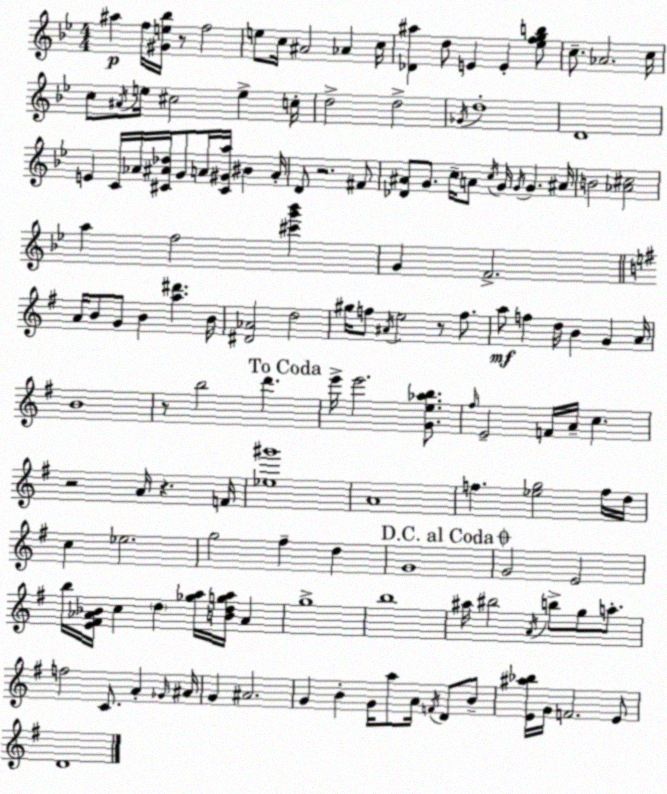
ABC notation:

X:1
T:
M:4/4
L:1/8
K:Gm
!p!^a2 f/2 [^G=eb]/2 z f4 | =e c/2 ^A4 _A2 c/2 | [_D^a]2 =d =E2 .=E2 [_efg=b] | !tenuto!c3/2 _A6 c/2 |
c {/^A/2} =e/2 ^c4 !accent!=e2 .=c/2 | !accent!d4 !accent!d4 | {/_G/2} .d8 | D8 |
=E2 C/2 _A/2 [^C^A_d]/2 G =A/2 [^C^G=a]/2 ^B2 .=A/2 | D z6 ^F | [_D^A] G3/2 !tenuto!c/2 =A {/c/2} G/2 {/G/2} G3 ^A/2 | =B4 [_A^c]4 |
a2 f4 [^c'g'b']2 | G2 !accent!F6 ||
K:Em
A/2 B G B2 [a^d']3 B/2 | [^D_A]4 =d4 | ^g/2 =f {/^A/2} e4 z =f3/2 | !mf!a =f2 d/2 B2 G2 A/2 |
B8 | z b4 d'3 "^To Coda"| !accent!e'/2 e'6 [Ge_ab]3/2 | {f/2} !tenuto!E4 =F/2 !tenuto!A/2 c3 |
z4 A/2 z3 =F/2 | [_e^g']8 | A8 | =f3 [_eg]4 =f/2 d/2 |
c2 _e6 | g4 !tenuto!f2 d2 | G8 "^D.C. al Coda"| !coda!G4 E4 |
b/2 [EF_A_B]/2 c2 d2 [_g=a]/2 [=Bd=g=a]/2 _A2 | !accent!g8 | b8 | ^a/2 ^b4 {/=A/2} !accent!=b g .=a3/2 |
=f4 C3/2 .A2 {_G/2} ^A/2 | G2 ^A6 | G2 .B2 G/2 a A/2 {/=F/2} D !tenuto!B | [E^a_b]/2 G/2 =F6 E |
D8 |]